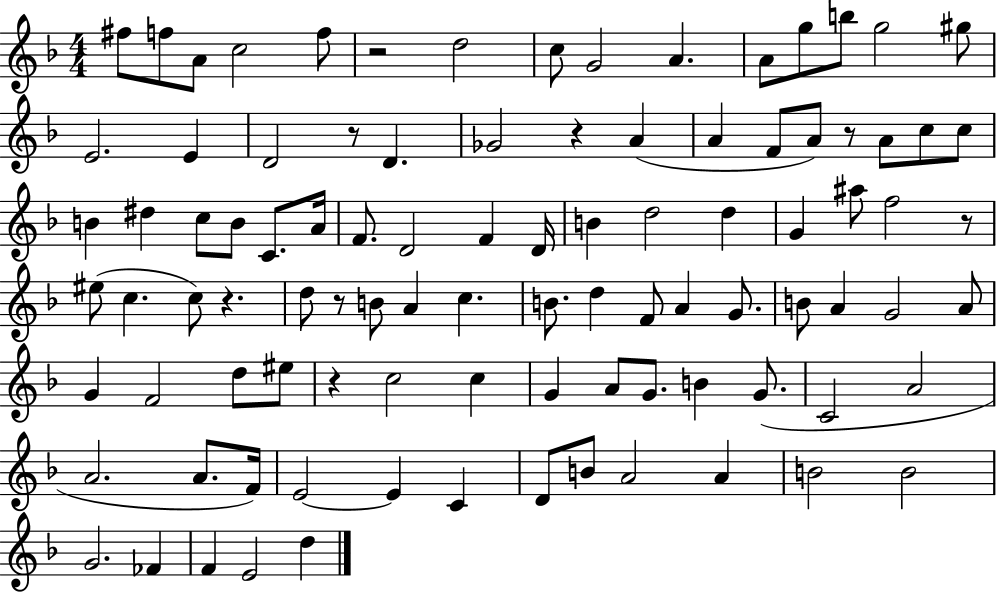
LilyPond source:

{
  \clef treble
  \numericTimeSignature
  \time 4/4
  \key f \major
  fis''8 f''8 a'8 c''2 f''8 | r2 d''2 | c''8 g'2 a'4. | a'8 g''8 b''8 g''2 gis''8 | \break e'2. e'4 | d'2 r8 d'4. | ges'2 r4 a'4( | a'4 f'8 a'8) r8 a'8 c''8 c''8 | \break b'4 dis''4 c''8 b'8 c'8. a'16 | f'8. d'2 f'4 d'16 | b'4 d''2 d''4 | g'4 ais''8 f''2 r8 | \break eis''8( c''4. c''8) r4. | d''8 r8 b'8 a'4 c''4. | b'8. d''4 f'8 a'4 g'8. | b'8 a'4 g'2 a'8 | \break g'4 f'2 d''8 eis''8 | r4 c''2 c''4 | g'4 a'8 g'8. b'4 g'8.( | c'2 a'2 | \break a'2. a'8. f'16) | e'2~ e'4 c'4 | d'8 b'8 a'2 a'4 | b'2 b'2 | \break g'2. fes'4 | f'4 e'2 d''4 | \bar "|."
}